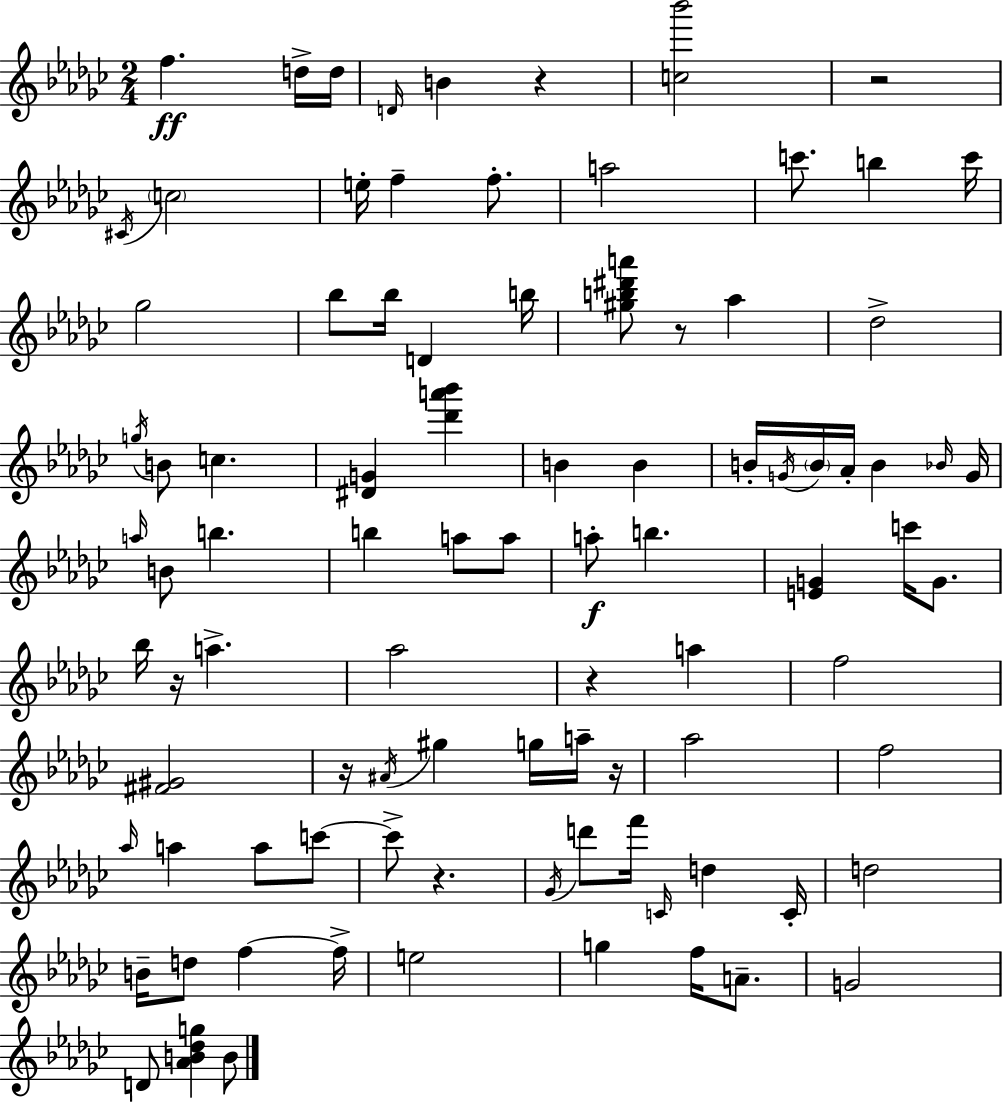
{
  \clef treble
  \numericTimeSignature
  \time 2/4
  \key ees \minor
  f''4.\ff d''16-> d''16 | \grace { d'16 } b'4 r4 | <c'' bes'''>2 | r2 | \break \acciaccatura { cis'16 } \parenthesize c''2 | e''16-. f''4-- f''8.-. | a''2 | c'''8. b''4 c'''16 | \break ges''2 | bes''8 bes''16 d'4 b''16 | <gis'' b'' dis''' a'''>8 r8 aes''4 | des''2-> | \break \acciaccatura { g''16 } b'8 c''4. | <dis' g'>4 <des''' a''' bes'''>4 | b'4 b'4 | b'16-. \acciaccatura { g'16 } \parenthesize b'16 aes'16-. b'4 \grace { bes'16 } g'16 | \break \grace { a''16 } b'8 b''4. | b''4 a''8 a''8 | a''8-.\f b''4. | <e' g'>4 c'''16 g'8. | \break bes''16 r16 a''4.-> | aes''2 | r4 a''4 | f''2 | \break <fis' gis'>2 | r16 \acciaccatura { ais'16 } gis''4 g''16 a''16-- r16 | aes''2 | f''2 | \break \grace { aes''16 } a''4 a''8 c'''8~ | c'''8-> r4. | \acciaccatura { ges'16 } d'''8 f'''16 \grace { c'16 } d''4 c'16-. | d''2 | \break b'16-- d''8 f''4~ f''16-> | e''2 | g''4 f''16 a'8.-- | g'2 | \break d'8 <aes' b' des'' g''>4 b'8 | \bar "|."
}